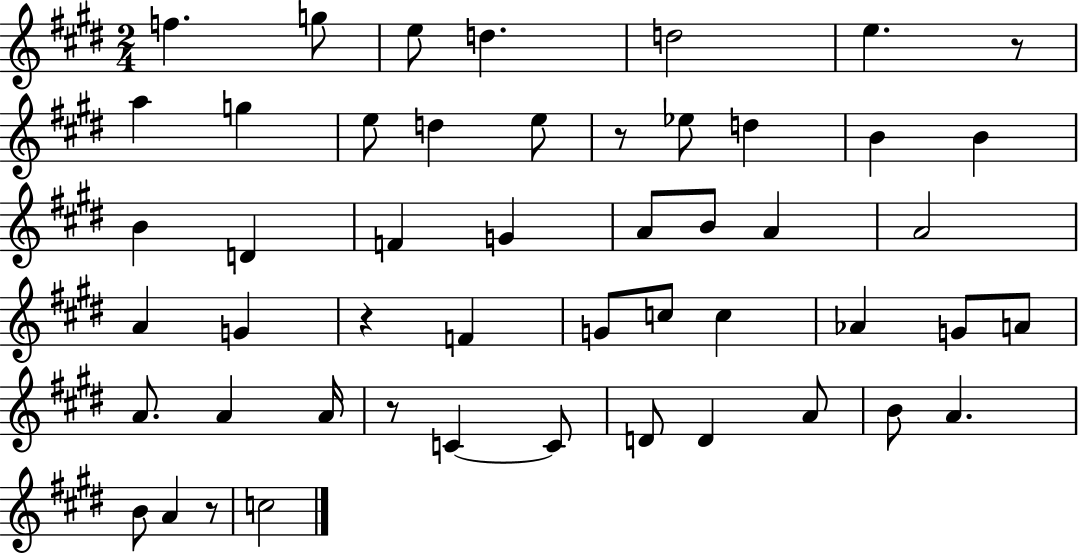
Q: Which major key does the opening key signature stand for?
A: E major